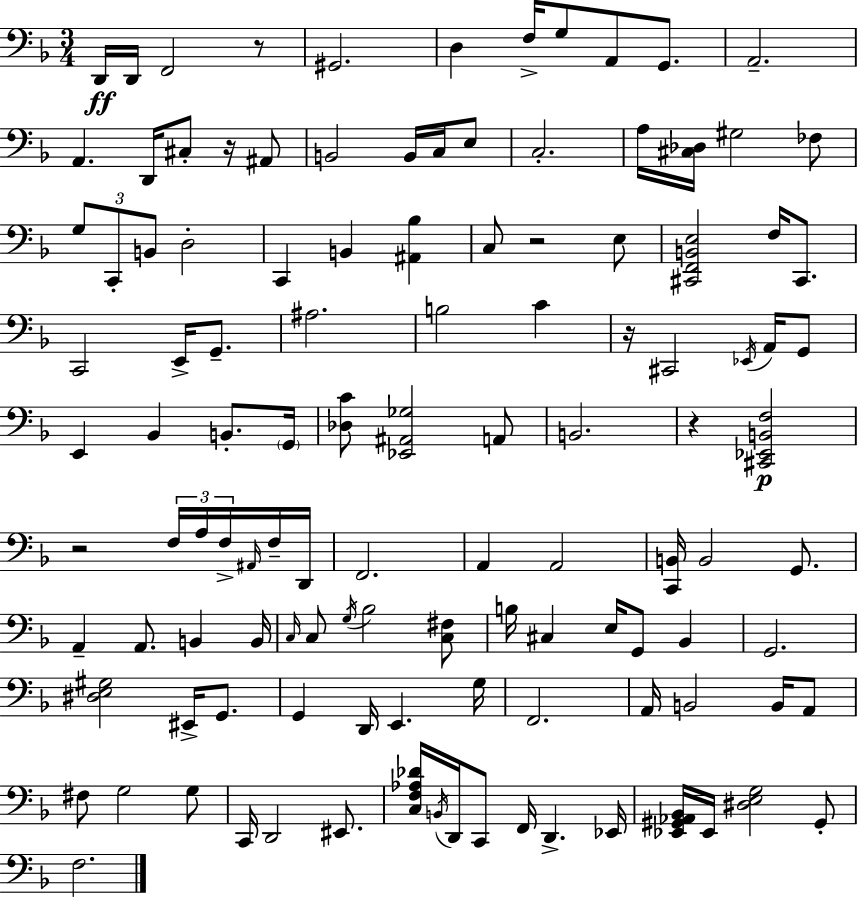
{
  \clef bass
  \numericTimeSignature
  \time 3/4
  \key d \minor
  d,16\ff d,16 f,2 r8 | gis,2. | d4 f16-> g8 a,8 g,8. | a,2.-- | \break a,4. d,16 cis8-. r16 ais,8 | b,2 b,16 c16 e8 | c2.-. | a16 <cis des>16 gis2 fes8 | \break \tuplet 3/2 { g8 c,8-. b,8 } d2-. | c,4 b,4 <ais, bes>4 | c8 r2 e8 | <cis, f, b, e>2 f16 cis,8. | \break c,2 e,16-> g,8.-- | ais2. | b2 c'4 | r16 cis,2 \acciaccatura { ees,16 } a,16 g,8 | \break e,4 bes,4 b,8.-. \parenthesize g,16 | <des c'>8 <ees, ais, ges>2 a,8 | b,2. | r4 <cis, ees, b, f>2\p | \break r2 \tuplet 3/2 { f16 a16 f16-> } \grace { ais,16 } f16-- d,16 | f,2. | a,4 a,2 | <c, b,>16 b,2 g,8. | \break a,4-- a,8. b,4 b,16 | \grace { c16 } c8 \acciaccatura { g16 } bes2 <c fis>8 | b16 cis4 e16 g,8 bes,4 | g,2. | \break <dis e gis>2 eis,16-> g,8. | g,4 d,16 e,4. g16 | f,2. | a,16 b,2 b,16 a,8 | \break fis8 g2 g8 | c,16 d,2 eis,8. | <c f aes des'>16 \acciaccatura { b,16 } d,16 c,8 f,16 d,4.-> ees,16 | <ees, gis, aes, bes,>16 ees,16 <dis e g>2 gis,8-. | \break f2. | \bar "|."
}